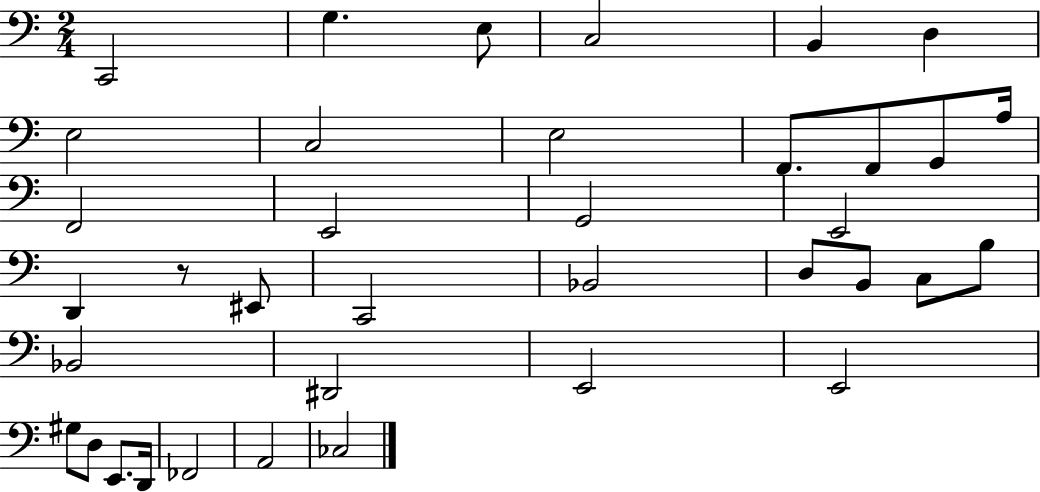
{
  \clef bass
  \numericTimeSignature
  \time 2/4
  \key c \major
  c,2 | g4. e8 | c2 | b,4 d4 | \break e2 | c2 | e2 | f,8. f,8 g,8 a16 | \break f,2 | e,2 | g,2 | e,2 | \break d,4 r8 eis,8 | c,2 | bes,2 | d8 b,8 c8 b8 | \break bes,2 | dis,2 | e,2 | e,2 | \break gis8 d8 e,8. d,16 | fes,2 | a,2 | ces2 | \break \bar "|."
}